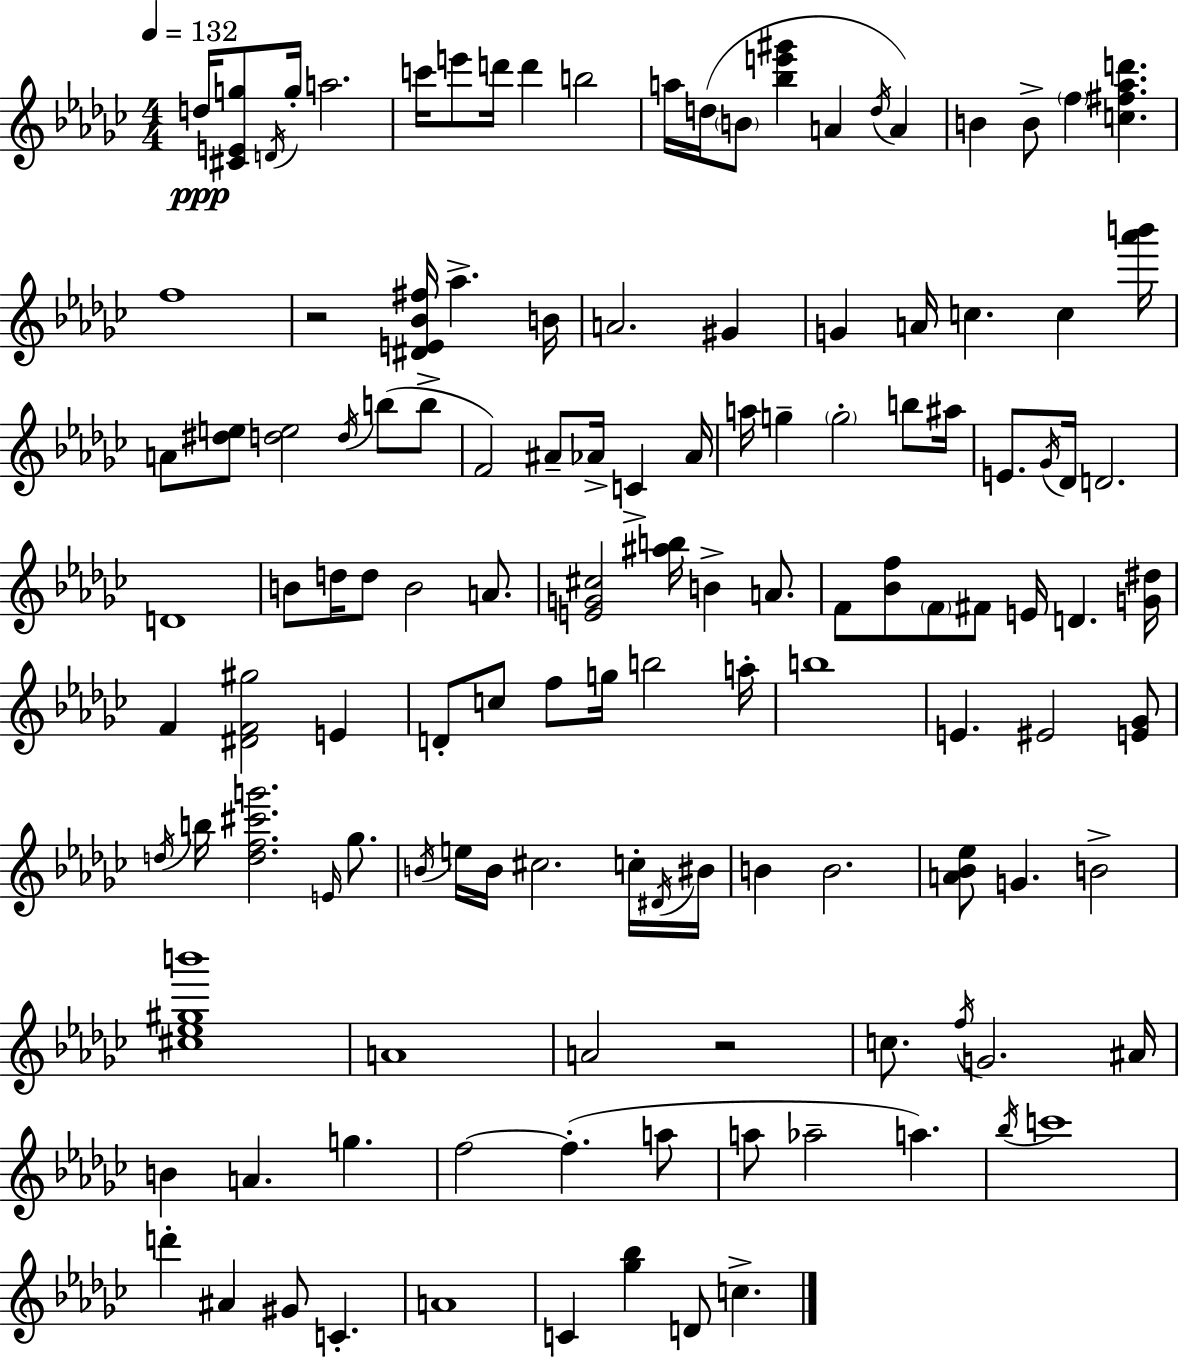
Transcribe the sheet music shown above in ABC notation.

X:1
T:
M:4/4
L:1/8
Q:1/4=132
K:Ebm
!ppp!=d/2 [^C=E=g] {/=D/2} .=g/2 =a6 | =c'/2 =e' =d'/2 =d'2 =b4 | =a/2 (=d/2 =B [_b=e'^g']2 =A2 {/=d/2} =A2) | =B2 !accent!=B f2 [=c^fa=d']3 |
f8 | z4 [^D=EB^f]/2 !accent!a3 =B/2 | =A6 ^G2 | =G2 =A/2 =c3 =c2 [_a'=b']/2 |
=A [^d=e] [=d=e]4 {/=d/2} (=b !accent!=b | F4) !tenuto!^A !accent!_A/2 !accent!=C2 _A/2 | =a/2 !tenuto!=g2 .=g4 =b ^a/2 | =E3/2 {/G/2} D/2 =D6 |
=D8 | =B =d/2 =d =B4 =A3/2 | [=E=G^c]4 [^a=b]/2 !accent!=B2 =A3/2 | F [Bf] F ^F =E/2 =D3 [=G^d]/2 |
F2 [^DF^g]4 =E2 | .=D =c f =g/2 =b4 .=a/2 | =b8 | =E3 ^E4 [=EG] |
{/=d/2} =b/2 [=df^c'=g']6 {=E/2} _g3/2 | {/=B/2} =e/2 =B/2 ^c6 .=c/2 {/^D/2} ^B/2 | =B2 =B6 | [=ABe] =G3 !accent!=B4 |
[^ce^g=b']8 | =A8 | =A4 z4 | =c3/2 {/f/2} =G6 ^A/2 |
=B2 =A3 =g3 | f4- (.f3 =a | =a !tenuto!_a4 =a3) | {/b/2} =c'8 |
.=d'2 ^A2 ^G .=C3 | =A8 | =C2 [gb]2 =D !accent!=c3 |]